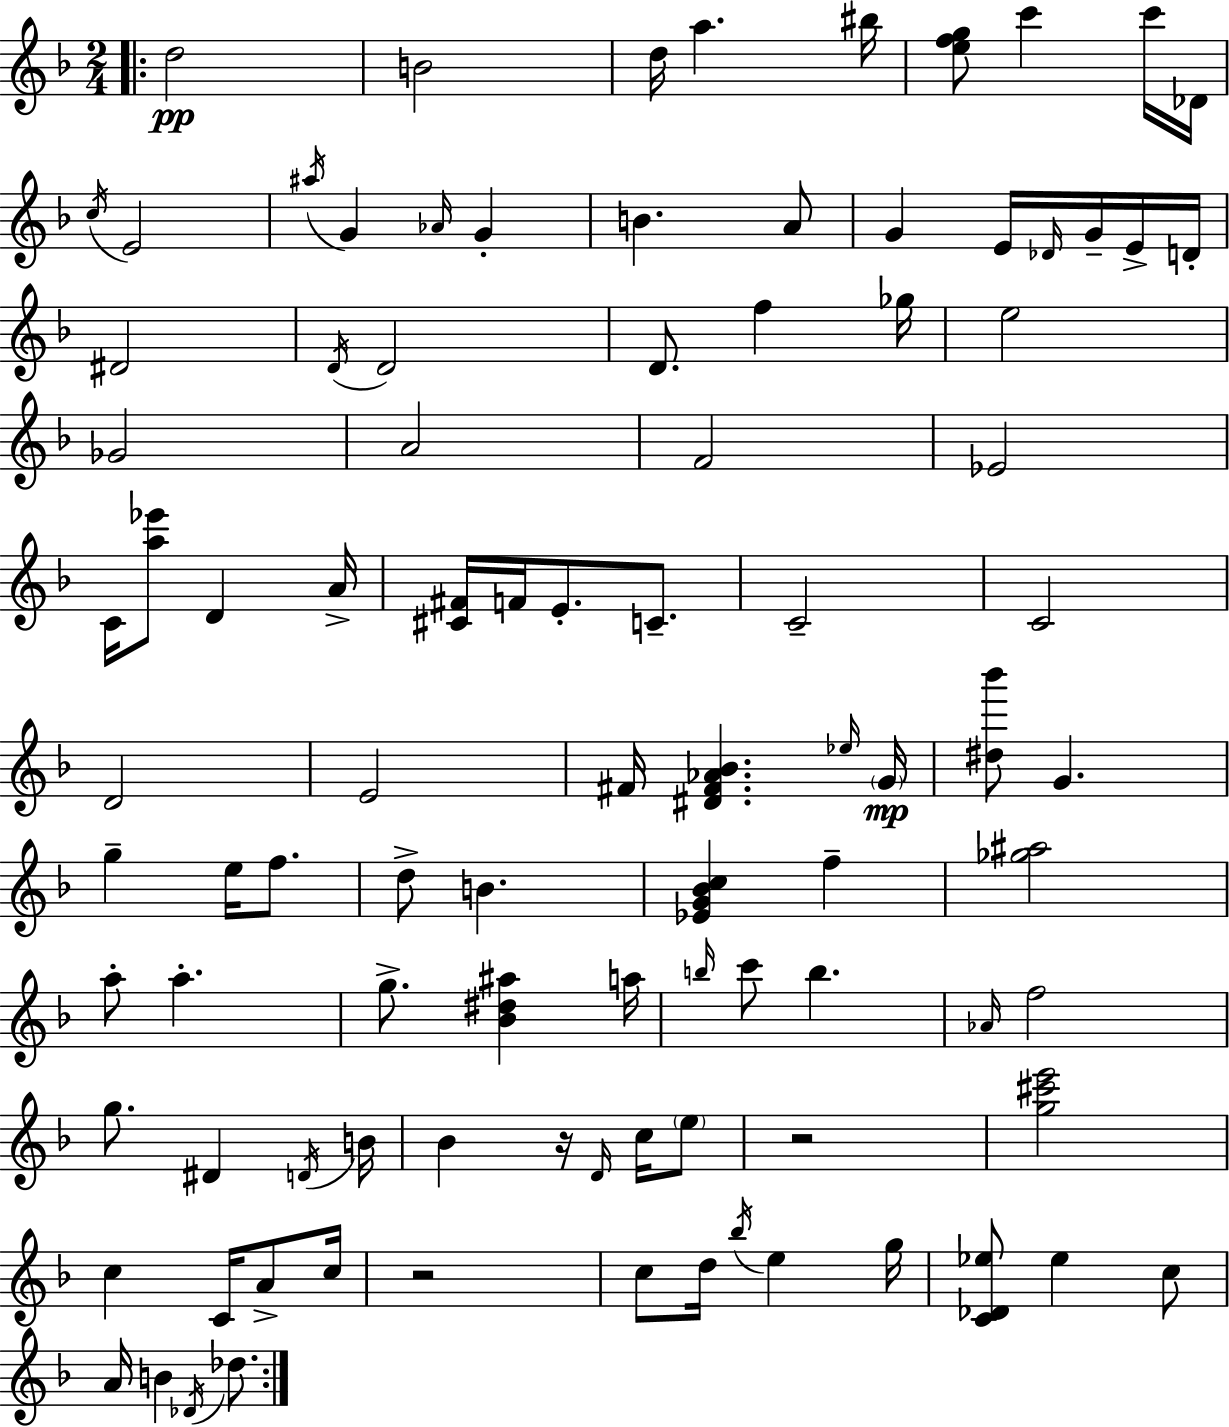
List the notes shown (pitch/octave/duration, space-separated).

D5/h B4/h D5/s A5/q. B#5/s [E5,F5,G5]/e C6/q C6/s Db4/s {C5/s} E4/h {A#5/s} G4/q {Ab4/s} G4/q B4/q. A4/e G4/q E4/s {Db4/s} G4/s E4/s D4/s D#4/h {D4/s} D4/h D4/e. F5/q Gb5/s E5/h Gb4/h A4/h F4/h Eb4/h C4/s [A5,Eb6]/e D4/q A4/s [C#4,F#4]/s F4/s E4/e. C4/e. C4/h C4/h D4/h E4/h F#4/s [D#4,F#4,Ab4,Bb4]/q. {Eb5/s} G4/s [D#5,Bb6]/e G4/q. G5/q E5/s F5/e. D5/e B4/q. [Eb4,G4,Bb4,C5]/q F5/q [Gb5,A#5]/h A5/e A5/q. G5/e. [Bb4,D#5,A#5]/q A5/s {B5/s} C6/e B5/q. {Ab4/s} F5/h G5/e. D#4/q {D4/s} B4/s Bb4/q R/s {D4/s} C5/s E5/e R/h [G5,C#6,E6]/h C5/q C4/s A4/e C5/s R/h C5/e D5/s {Bb5/s} E5/q G5/s [C4,Db4,Eb5]/e Eb5/q C5/e A4/s B4/q {Db4/s} Db5/e.